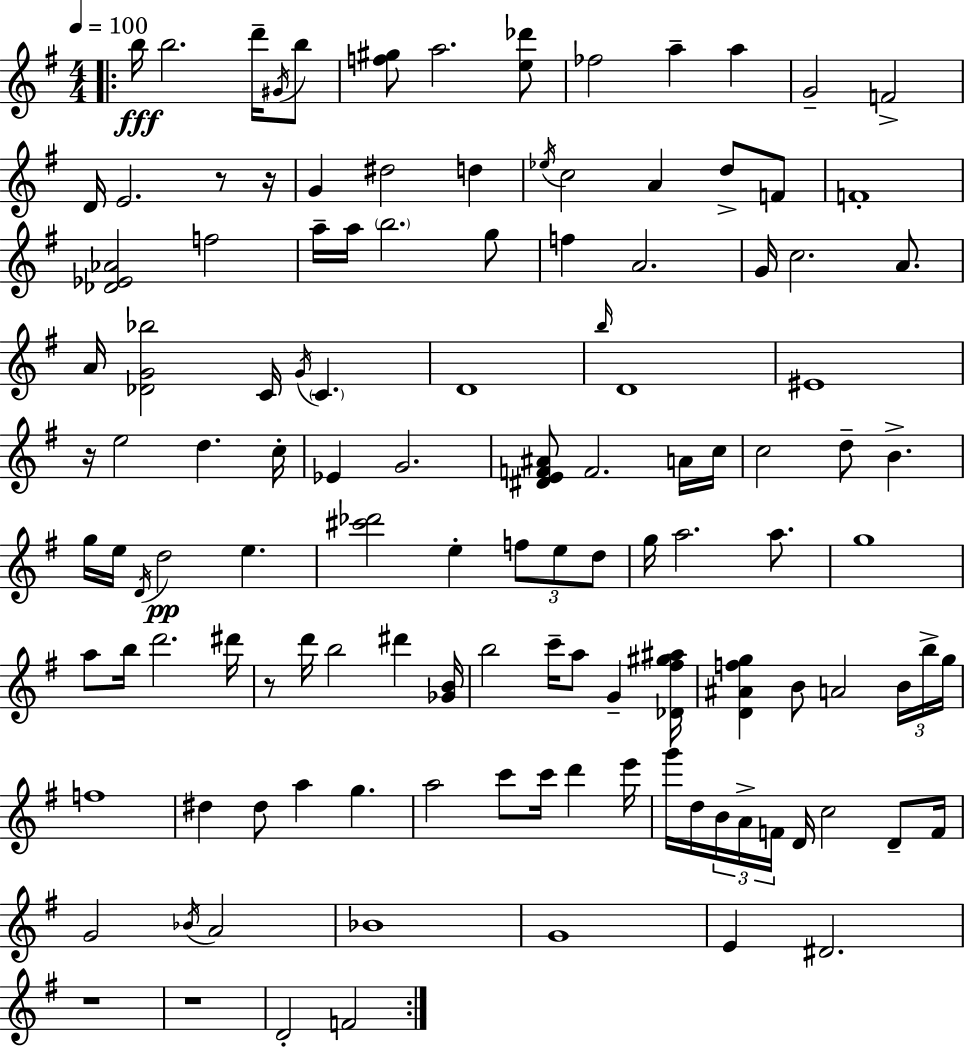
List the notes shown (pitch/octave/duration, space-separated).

B5/s B5/h. D6/s {G#4/s} B5/e [F5,G#5]/e A5/h. [E5,Db6]/e Fb5/h A5/q A5/q G4/h F4/h D4/s E4/h. R/e R/s G4/q D#5/h D5/q {Eb5/s} C5/h A4/q D5/e F4/e F4/w [Db4,Eb4,Ab4]/h F5/h A5/s A5/s B5/h. G5/e F5/q A4/h. G4/s C5/h. A4/e. A4/s [Db4,G4,Bb5]/h C4/s {G4/s} C4/q. D4/w {B5/s} D4/w E#4/w R/s E5/h D5/q. C5/s Eb4/q G4/h. [D#4,E4,F4,A#4]/e F4/h. A4/s C5/s C5/h D5/e B4/q. G5/s E5/s {D4/s} D5/h E5/q. [C#6,Db6]/h E5/q 3(F5/e E5/e D5/e) G5/s A5/h. A5/e. G5/w A5/e B5/s D6/h. D#6/s R/e D6/s B5/h D#6/q [Gb4,B4]/s B5/h C6/s A5/e G4/q [Db4,F#5,G#5,A#5]/s [D4,A#4,F5,G5]/q B4/e A4/h 3(B4/s B5/s G5/s) F5/w D#5/q D#5/e A5/q G5/q. A5/h C6/e C6/s D6/q E6/s G6/s D5/s 3(B4/s A4/s F4/s) D4/s C5/h D4/e F4/s G4/h {Bb4/s} A4/h Bb4/w G4/w E4/q D#4/h. R/w R/w D4/h F4/h